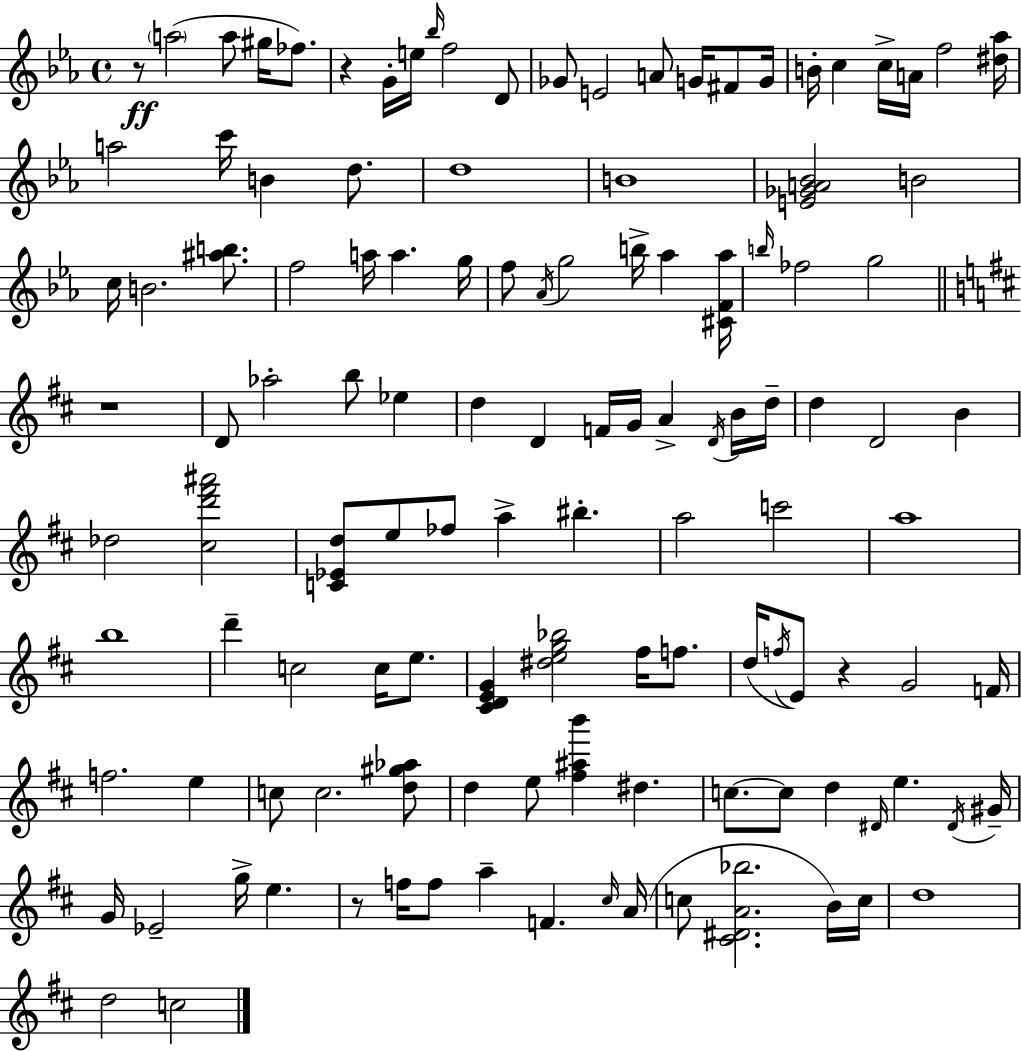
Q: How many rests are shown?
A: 5